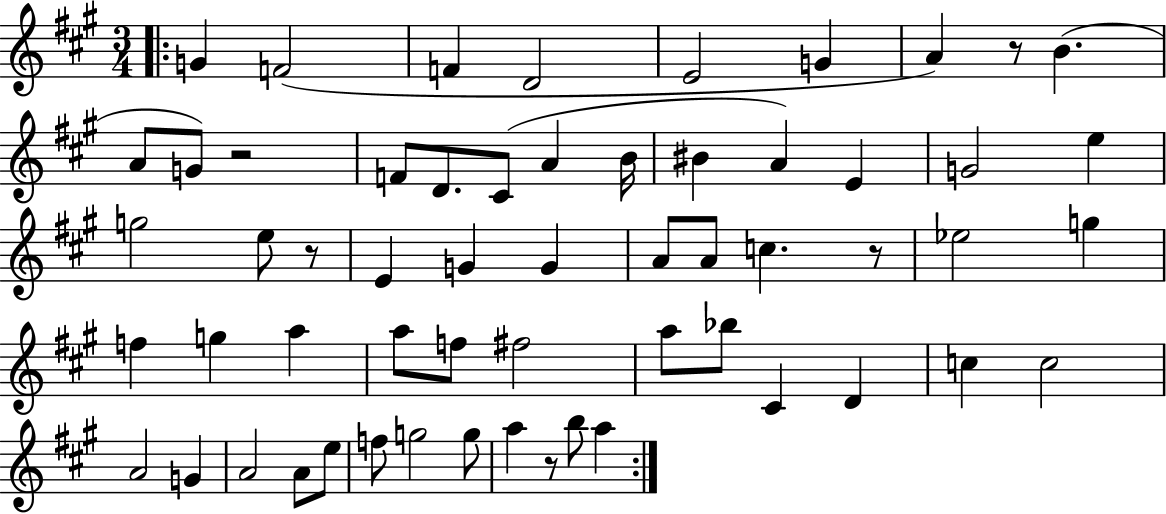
G4/q F4/h F4/q D4/h E4/h G4/q A4/q R/e B4/q. A4/e G4/e R/h F4/e D4/e. C#4/e A4/q B4/s B#4/q A4/q E4/q G4/h E5/q G5/h E5/e R/e E4/q G4/q G4/q A4/e A4/e C5/q. R/e Eb5/h G5/q F5/q G5/q A5/q A5/e F5/e F#5/h A5/e Bb5/e C#4/q D4/q C5/q C5/h A4/h G4/q A4/h A4/e E5/e F5/e G5/h G5/e A5/q R/e B5/e A5/q